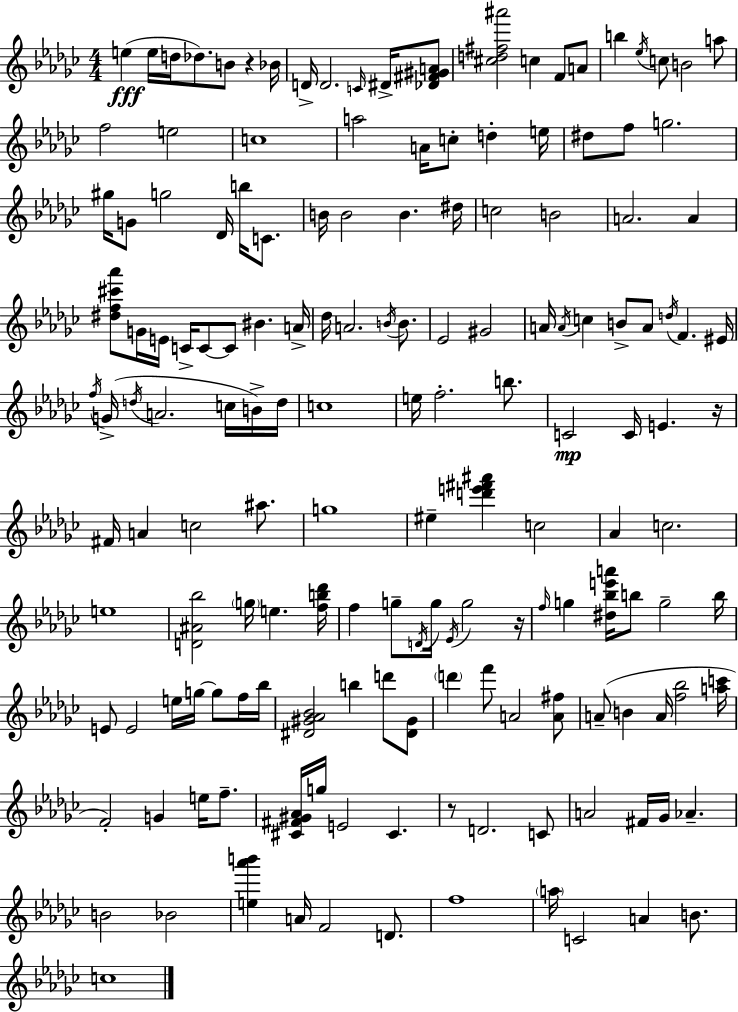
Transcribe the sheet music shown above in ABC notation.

X:1
T:
M:4/4
L:1/8
K:Ebm
(!fff!=e2 =e/2 =d/2 _d3/2) =B z2 _B/2 | !accent!=D/2 =D6 {=C/2} !accent!^D/2 [_D^F^G=A] | [^c=d^f^a']4 =c2 =F =A | =b2 {/e/2} =c =B4 =a |
f4 =e4 | =c8 | =a4 =A/2 .=c .=d2 =e/2 | ^d f =g6 |
^g/2 =G =g4 D/2 =b/2 =C3/2 | =B/2 =B4 =B3 ^d/2 | =c4 =B4 | =A6 =A2 |
[^df^c'a'] =G/2 =E/2 !accent!=C/2 =C- =C ^B3 !accent!=A/2 | d/2 =A6 {/=B/2} =B3/2 | E4 ^G4 | =A/2 {/=A/2} =c2 !accent!=B =A {/=d/2} F3 ^E/2 |
{/f/2} (!accent!=G/2 {/=d/2} =A6 =c/2 !accent!=B/2) =d/2 | =c8 | =e/2 .f6 =b3/2 | !mp!=C4 =C/2 =E3 z/2 |
^F/2 =A2 =c4 ^a3/2 | =g8 | !tenuto!^e2 [=d'=e'^f'^a']2 =c4 | A2 =c6 |
=e8 | [=D^Ab]4 =g/2 =e3 [f=b_d']/2 | f2 !tenuto!=g {/=D/2} =g/2 {/E/2} =g4 z/2 | {f/2} =g2 [^db=e'=a']/2 =b !tenuto!=g4 =b/2 |
=E =E4 =e/2 =g/2- =g f/2 b/2 | [^D^GAB]4 =b2 =d' [^D^G] | =d'2 f' =A4 [=A^f] | (!tenuto!=A =B2 =A/2 [f_b]4 [=a=c']/2 |
.F4) =G2 =e/2 !tenuto!f3/2 | [^C^F^GA]/2 =g/2 =E4 ^C3 | z =D6 =C | =A4 ^F/2 G/2 !tenuto!_A3 |
=B4 _B4 | [=ea'=b']2 =A/2 F4 =D3/2 | f8 | =a/2 =C4 =A2 =B3/2 |
=c8 |]